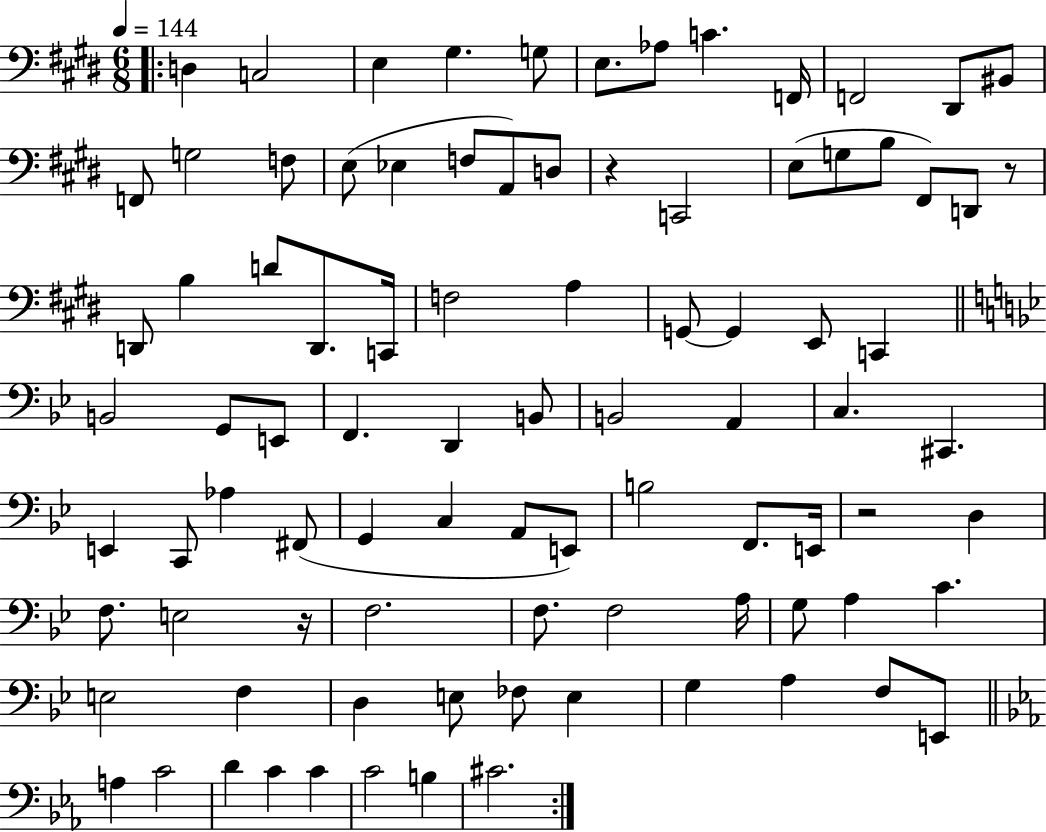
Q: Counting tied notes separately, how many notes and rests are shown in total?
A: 90